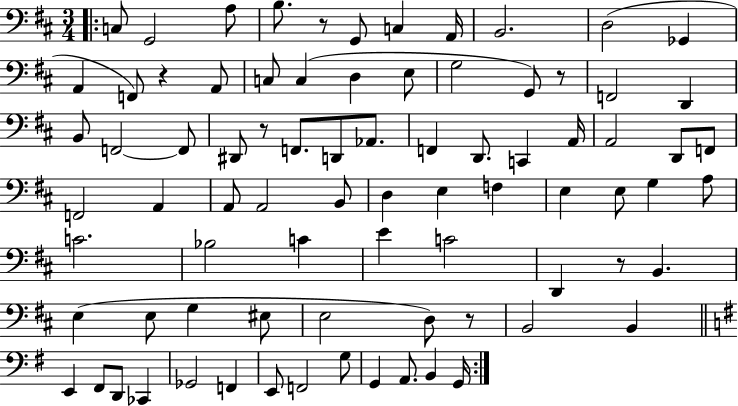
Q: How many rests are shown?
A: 6